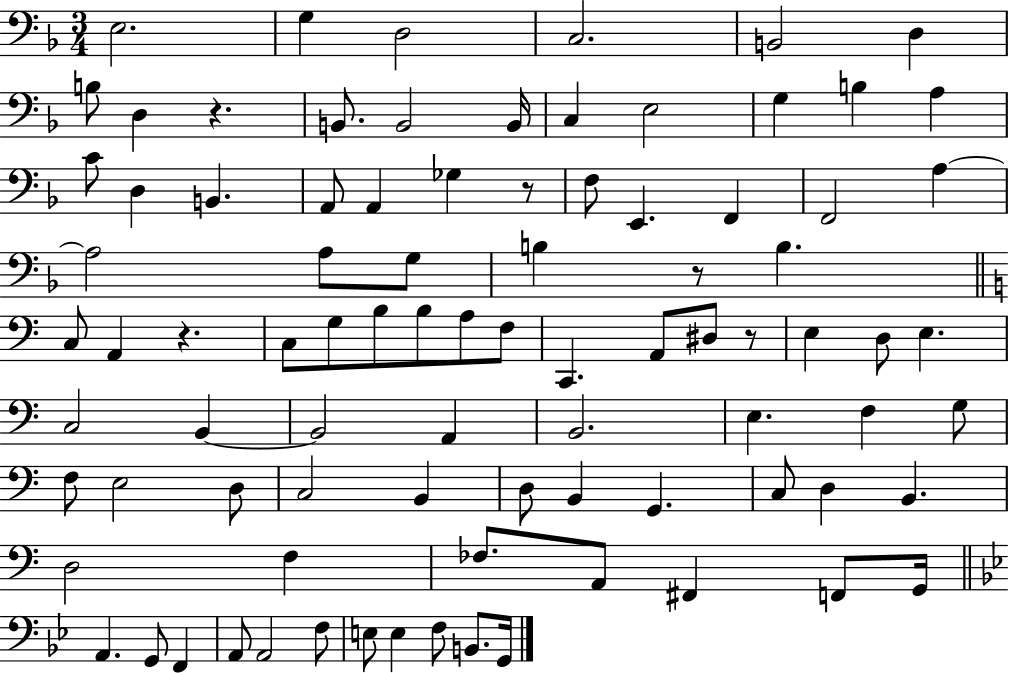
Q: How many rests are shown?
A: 5